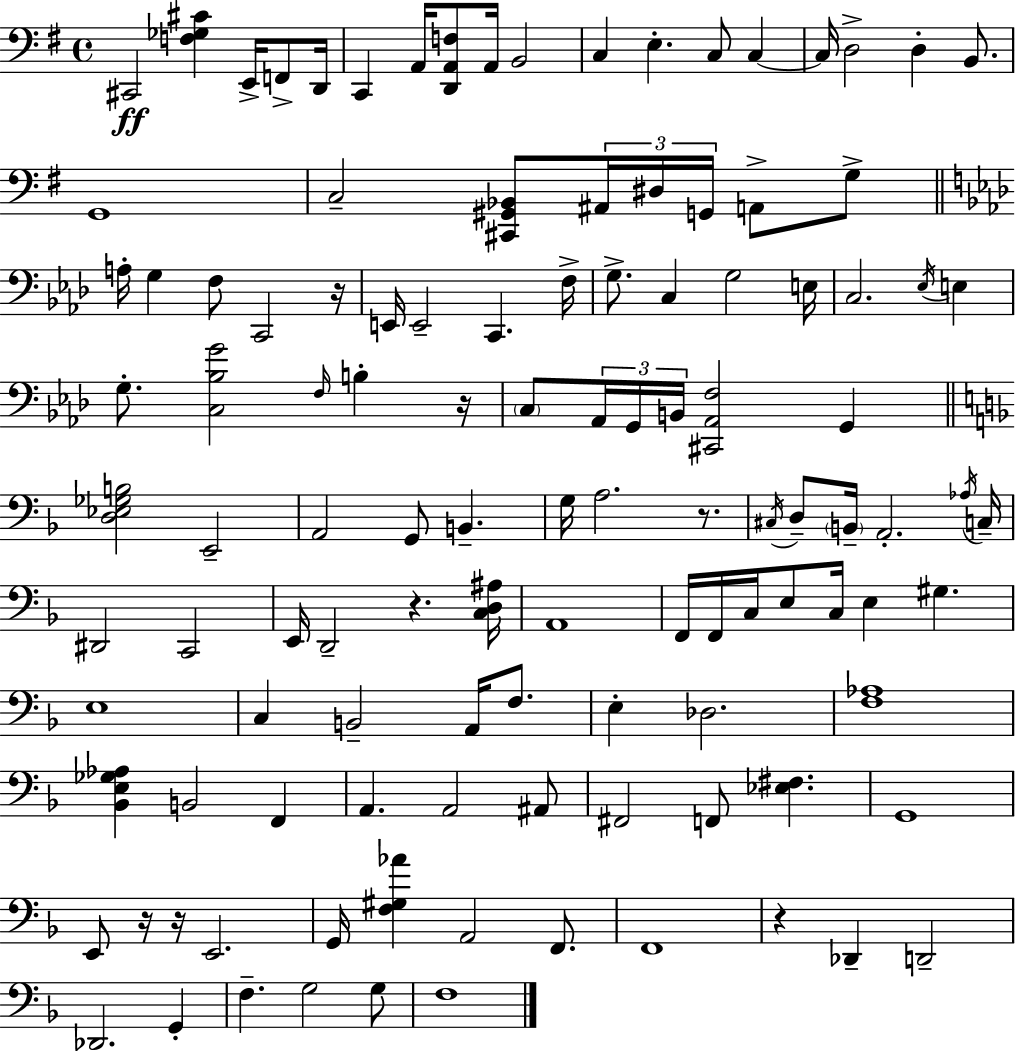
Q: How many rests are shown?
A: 7